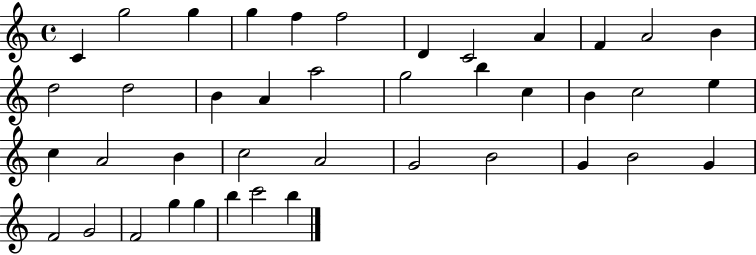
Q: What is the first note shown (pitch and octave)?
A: C4